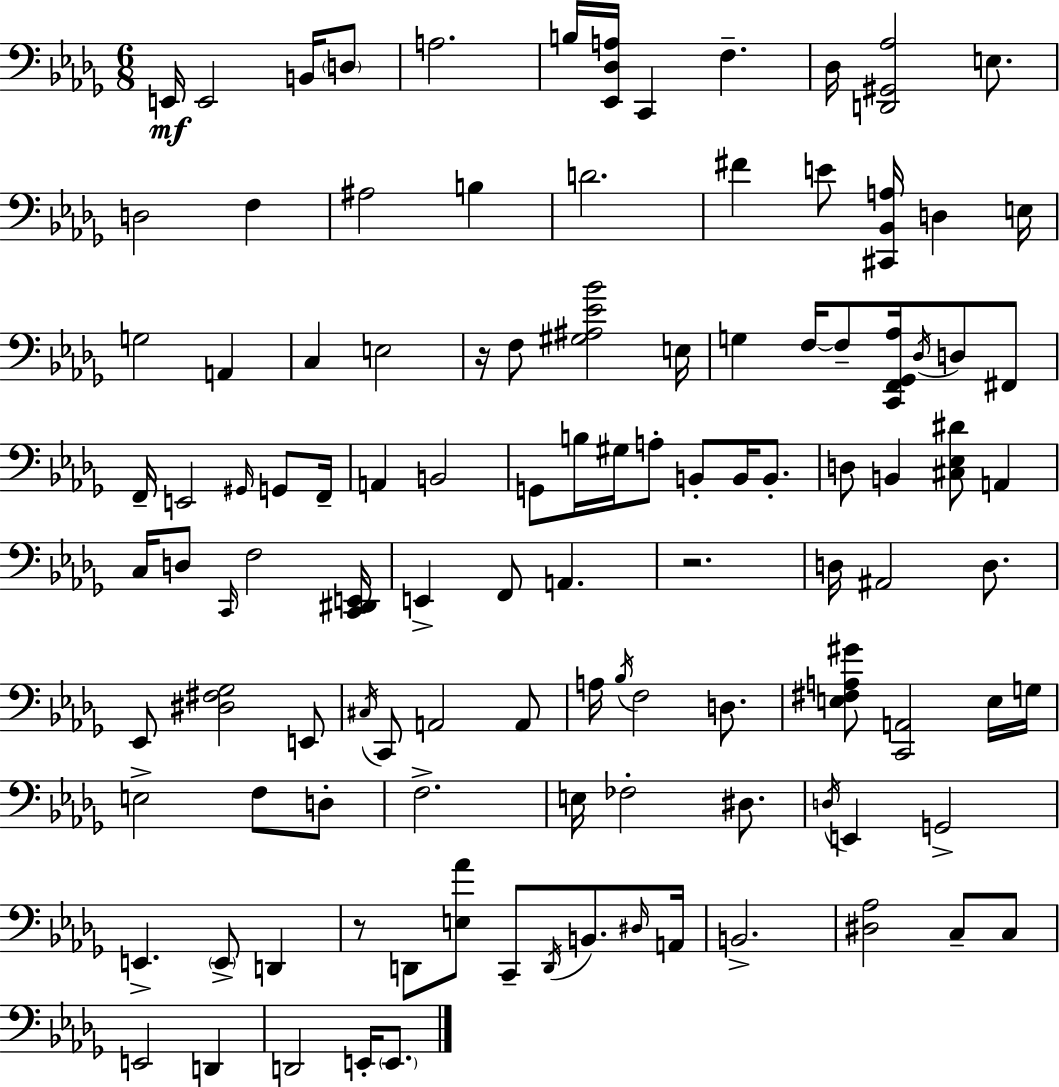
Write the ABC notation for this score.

X:1
T:
M:6/8
L:1/8
K:Bbm clef=bass
!mf!=E,,/2 =E,,4 =B,,/2 =D, | =A,6 | =B,/2 [E,,D,=A,]/2 C,,2 !tenuto!F,3 | D,/2 [=D,,^G,,A,]4 =E,3/2 |
=D,4 F,2 | ^A,4 =B,2 | =D6 | ^F2 =E [^C,,B,,=A,]/2 =D,2 =E,/2 |
=G,4 =A,,2 | C,2 =E,4 | z/2 F, [^G,^A,EB]4 =E,/2 | =G,2 F,/2- !tenuto!F, [C,,F,,_G,,A,]/2 {/D,/2} =D, ^F,, |
!tenuto!F,,/2 =E,,4 {^G,,/2} =G,, !tenuto!F,,/2 | =A,,2 =B,,4 | =G,, =B,/2 ^G,/2 .=A, .=B,, =B,,/2 .=B,,3/2 | =D, =B,,2 [^C,E,^D] =A,,2 |
C,/2 =D, {C,,/2} F,4 [C,,^D,,=E,,]/2 | !accent!=E,,2 F,, =A,,3 | z6 | =D,/2 ^A,,4 =D,3/2 |
E,, [^D,^F,G,]4 =E,, | {/^C,/2} =C,, =A,,4 =A,, | =A,/2 {/B,/2} F,4 =D,3/2 | [=E,^F,=A,^G] [C,,=A,,]4 =E,/2 =G,/2 |
!accent!=E,4 F, .=D, | !accent!F,6 | =E,/2 ._F,4 ^D,3/2 | {/=D,/2} =E,,2 !accent!=G,,4 |
!accent!=E,,3 !accent!=E,, =D,,2 | z =D,, [=E,A] !tenuto!C,, {/=D,,/2} =B,,3/2 {^D,/2} =A,,/2 | !accent!=B,,6 | [^D,A,]4 !tenuto!C, C, |
=E,,4 =D,,2 | =D,,4 .=E,,/2 =E,,3/2 |]